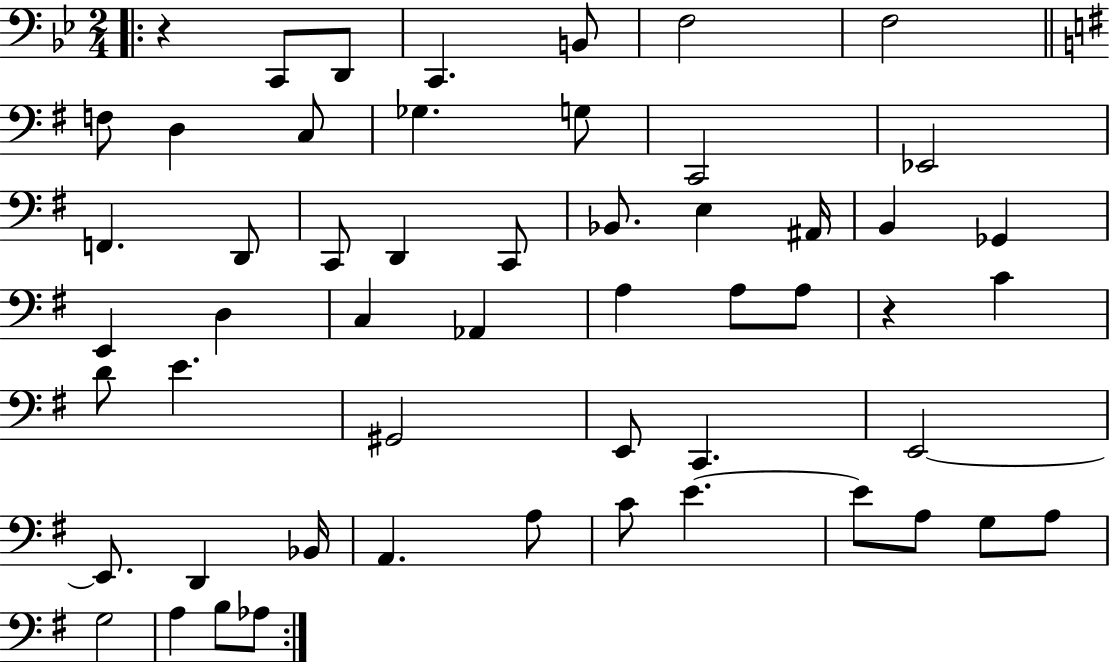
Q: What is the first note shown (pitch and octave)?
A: C2